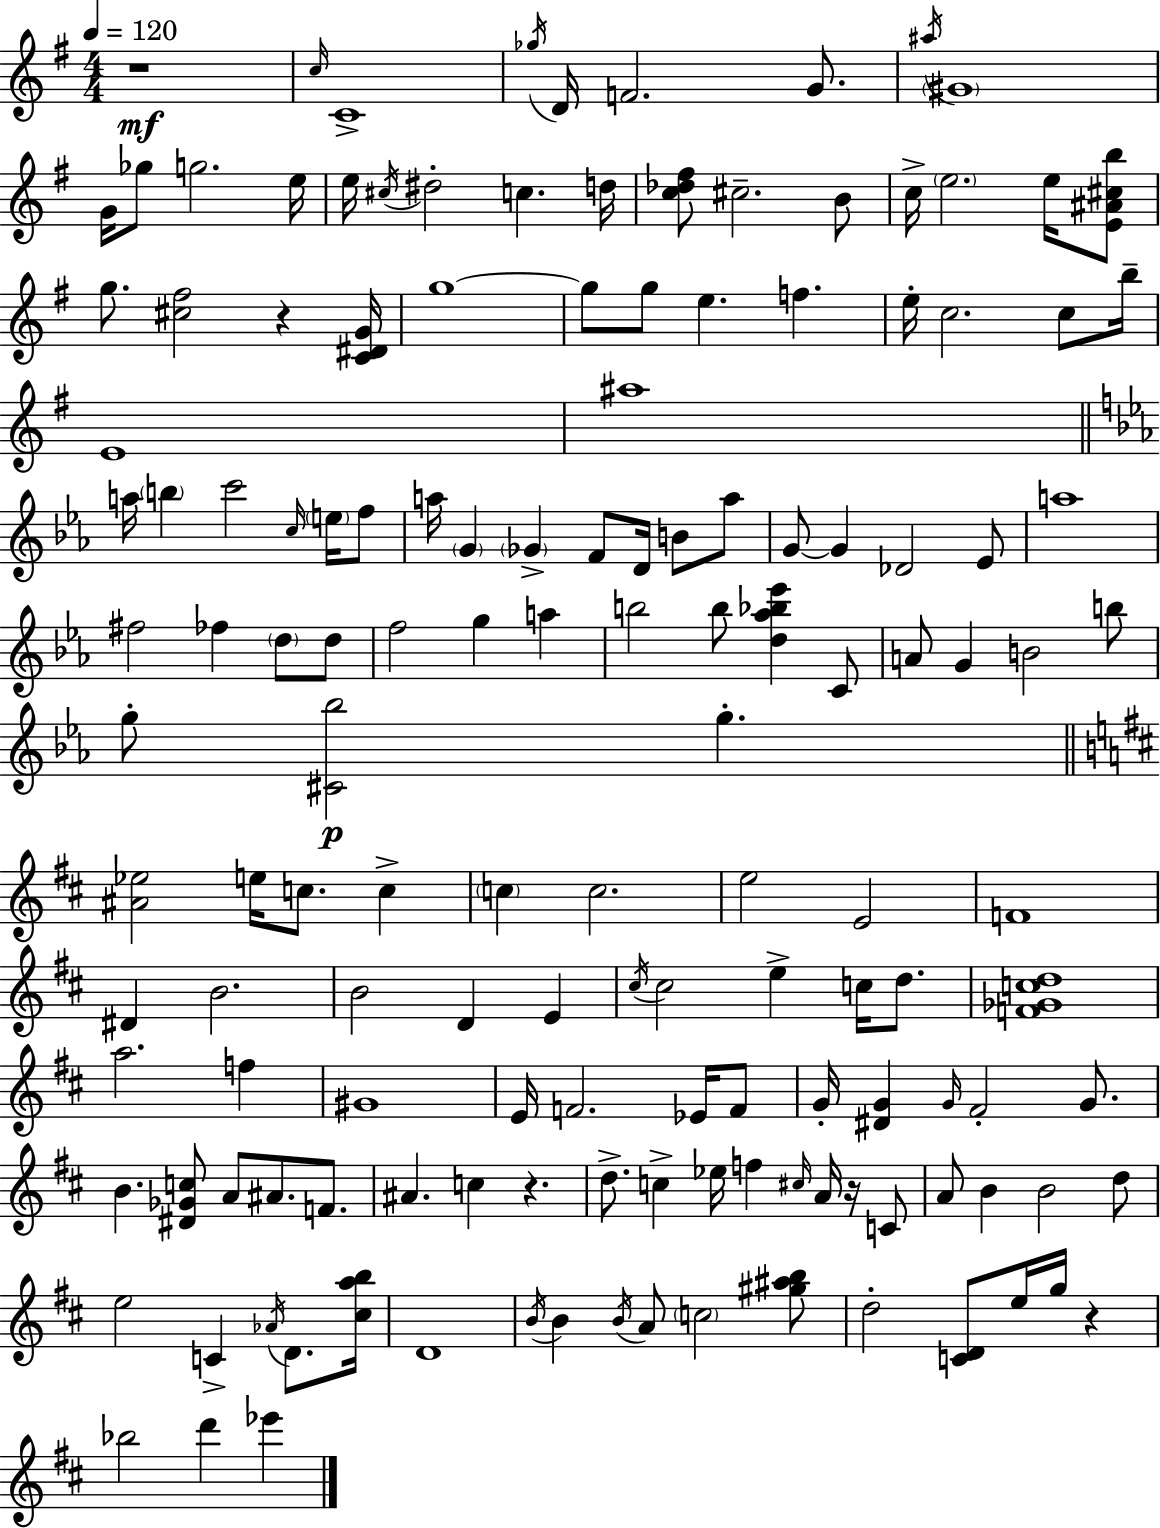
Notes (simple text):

R/w {C5/s} C4/w {Gb5/s} D4/s F4/h. G4/e. {A#5/s} G#4/w G4/s Gb5/e G5/h. E5/s E5/s {C#5/s} D#5/h C5/q. D5/s [C5,Db5,F#5]/e C#5/h. B4/e C5/s E5/h. E5/s [E4,A#4,C#5,B5]/e G5/e. [C#5,F#5]/h R/q [C4,D#4,G4]/s G5/w G5/e G5/e E5/q. F5/q. E5/s C5/h. C5/e B5/s E4/w A#5/w A5/s B5/q C6/h {C5/s} E5/s F5/e A5/s G4/q Gb4/q F4/e D4/s B4/e A5/e G4/e G4/q Db4/h Eb4/e A5/w F#5/h Fb5/q D5/e D5/e F5/h G5/q A5/q B5/h B5/e [D5,Ab5,Bb5,Eb6]/q C4/e A4/e G4/q B4/h B5/e G5/e [C#4,Bb5]/h G5/q. [A#4,Eb5]/h E5/s C5/e. C5/q C5/q C5/h. E5/h E4/h F4/w D#4/q B4/h. B4/h D4/q E4/q {C#5/s} C#5/h E5/q C5/s D5/e. [F4,Gb4,C5,D5]/w A5/h. F5/q G#4/w E4/s F4/h. Eb4/s F4/e G4/s [D#4,G4]/q {G4/s} F#4/h G4/e. B4/q. [D#4,Gb4,C5]/e A4/e A#4/e. F4/e. A#4/q. C5/q R/q. D5/e. C5/q Eb5/s F5/q {C#5/s} A4/s R/s C4/e A4/e B4/q B4/h D5/e E5/h C4/q {Ab4/s} D4/e. [C#5,A5,B5]/s D4/w {B4/s} B4/q {B4/s} A4/e C5/h [G#5,A#5,B5]/e D5/h [C4,D4]/e E5/s G5/s R/q Bb5/h D6/q Eb6/q